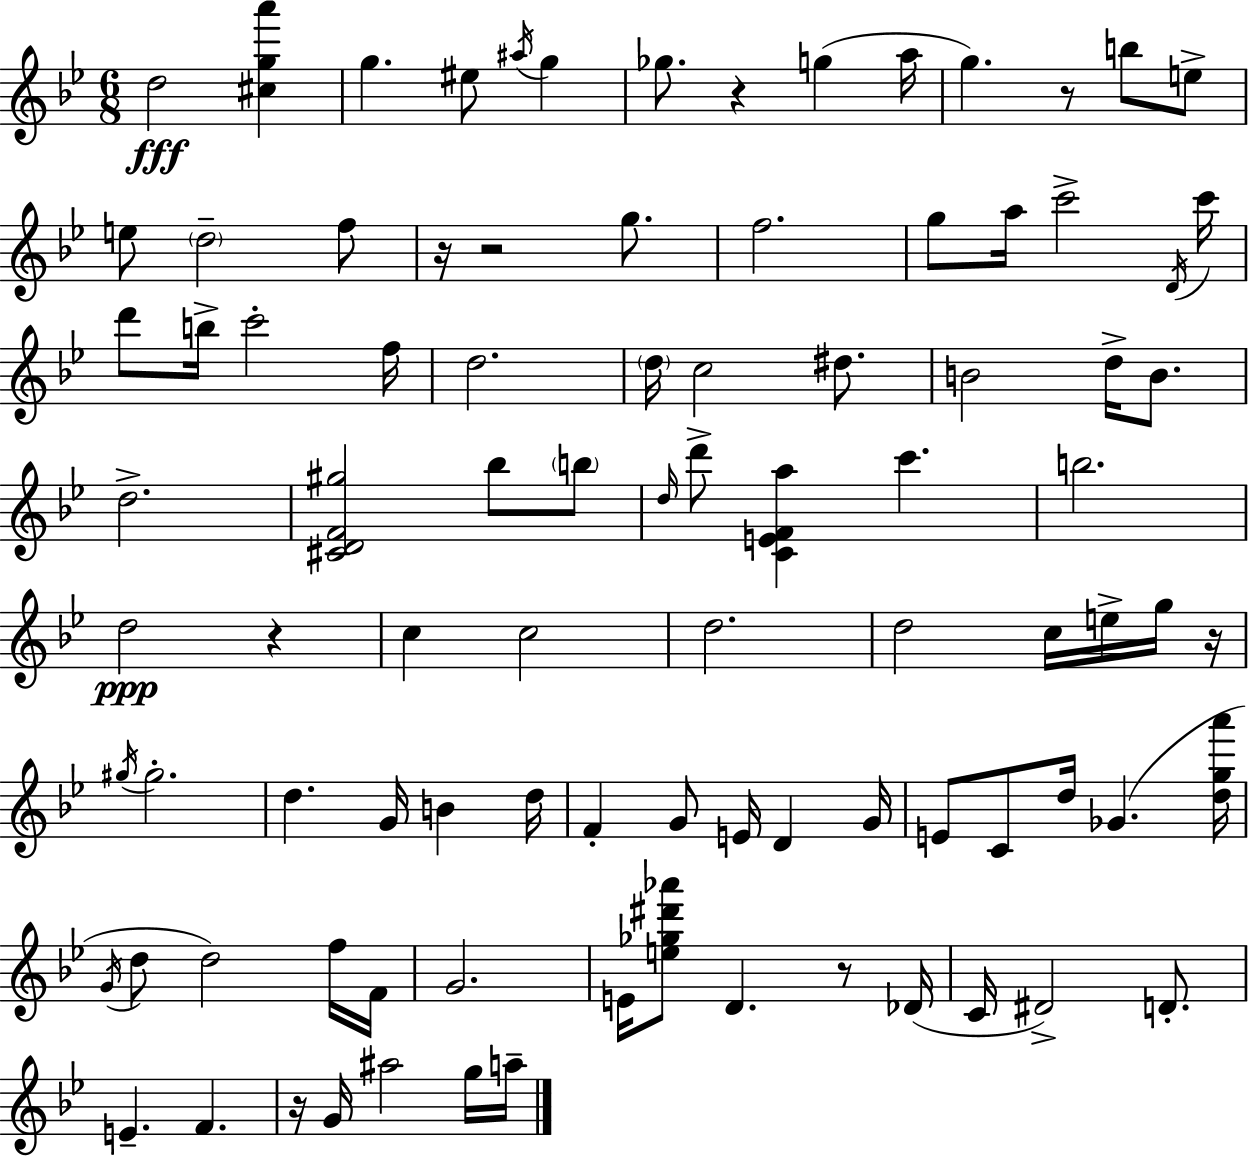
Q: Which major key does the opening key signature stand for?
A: Bb major